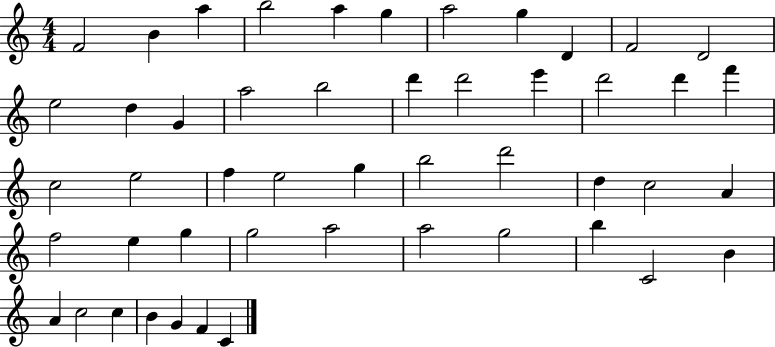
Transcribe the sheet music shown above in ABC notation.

X:1
T:
M:4/4
L:1/8
K:C
F4 B2 a2 | b4 a2 g2 | a4 g2 D2 | F4 D4 |
e4 d2 G2 | a4 b4 | d'2 d'4 e'2 | d'4 d'2 f'2 |
c4 e4 | f2 e4 g2 | b4 d'4 | d2 c4 A2 |
f4 e2 g2 | g4 a4 | a4 g4 | b2 C4 B2 |
A2 c4 c2 | B2 G2 F2 C2 |]